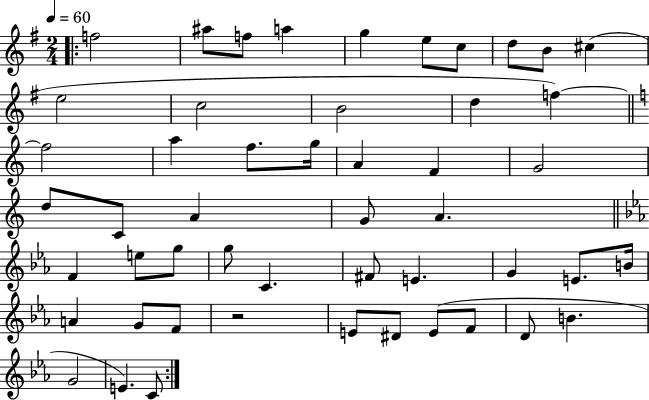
{
  \clef treble
  \numericTimeSignature
  \time 2/4
  \key g \major
  \tempo 4 = 60
  \repeat volta 2 { \bar ".|:" f''2 | ais''8 f''8 a''4 | g''4 e''8 c''8 | d''8 b'8 cis''4( | \break e''2 | c''2 | b'2 | d''4 f''4~) | \break \bar "||" \break \key c \major f''2 | a''4 f''8. g''16 | a'4 f'4 | g'2 | \break d''8 c'8 a'4 | g'8 a'4. | \bar "||" \break \key ees \major f'4 e''8 g''8 | g''8 c'4. | fis'8 e'4. | g'4 e'8. b'16 | \break a'4 g'8 f'8 | r2 | e'8 dis'8 e'8( f'8 | d'8 b'4. | \break g'2 | e'4.) c'8 | }
}